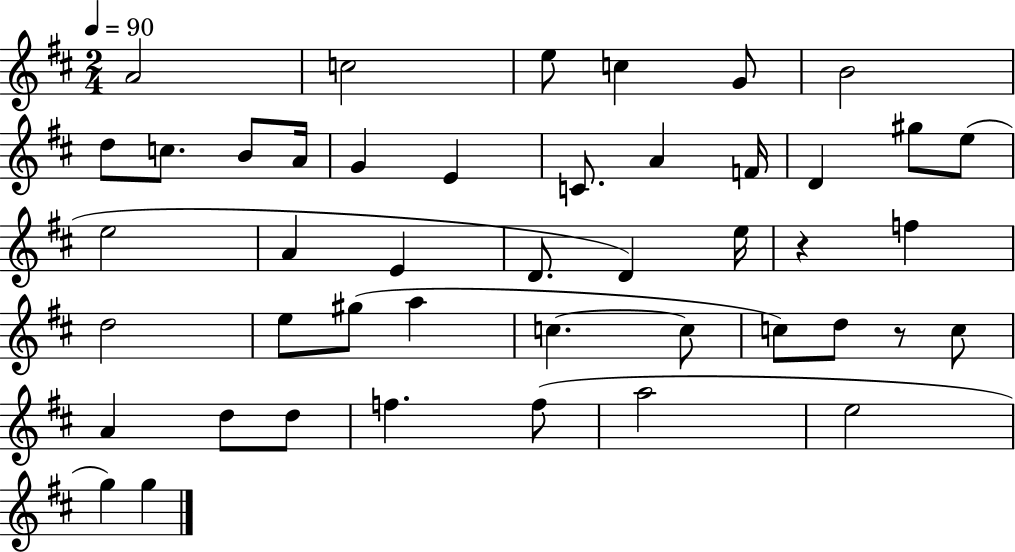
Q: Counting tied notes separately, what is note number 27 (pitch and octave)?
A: E5